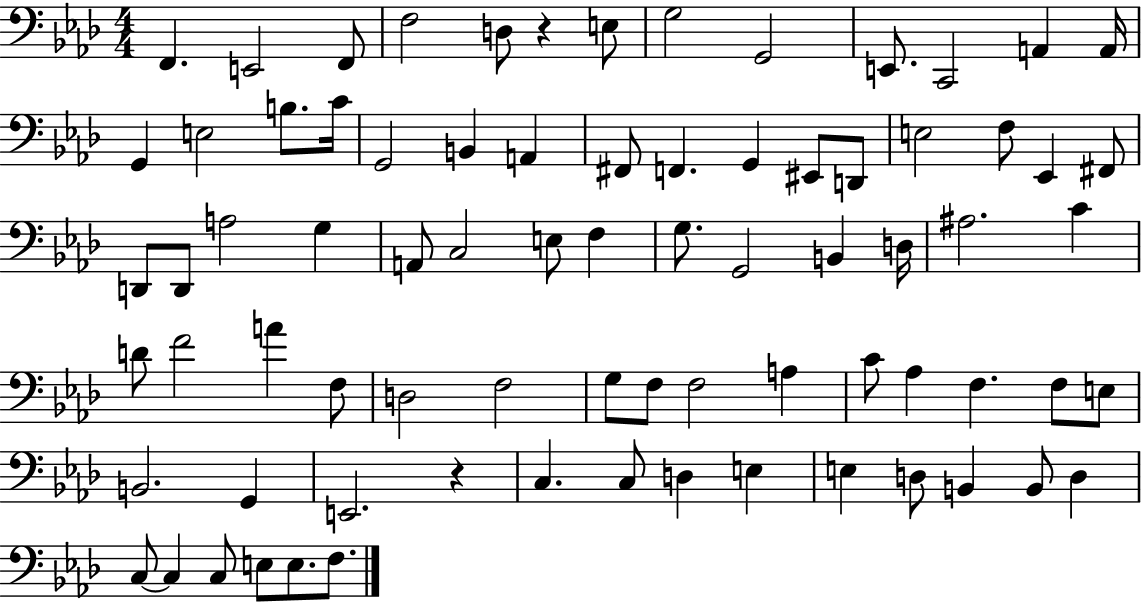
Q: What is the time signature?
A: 4/4